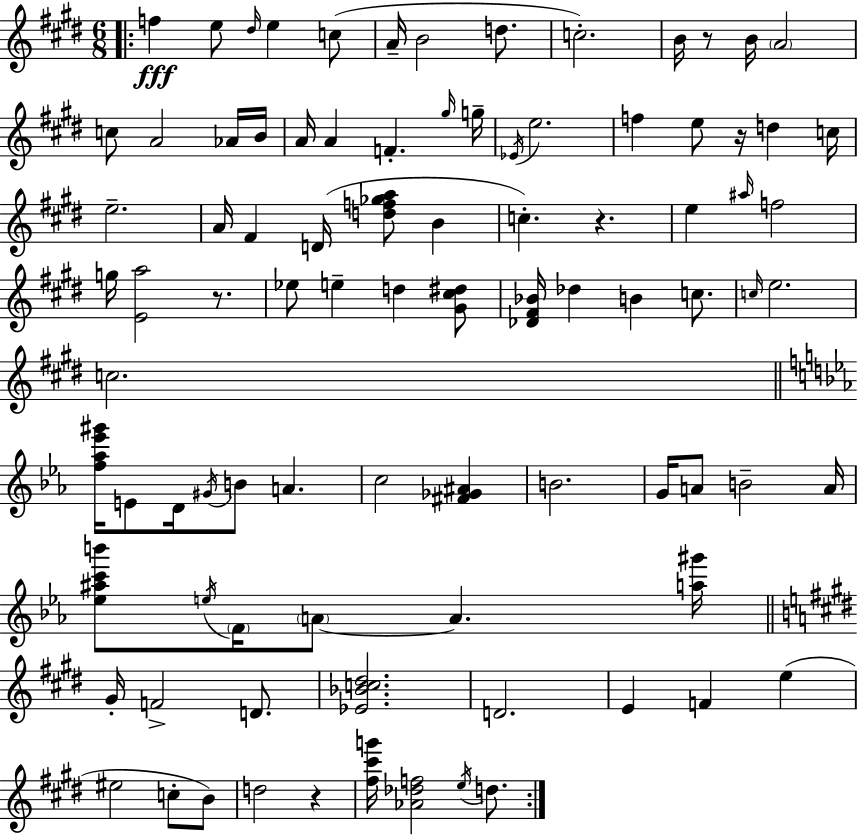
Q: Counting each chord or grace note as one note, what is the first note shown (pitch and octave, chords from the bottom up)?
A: F5